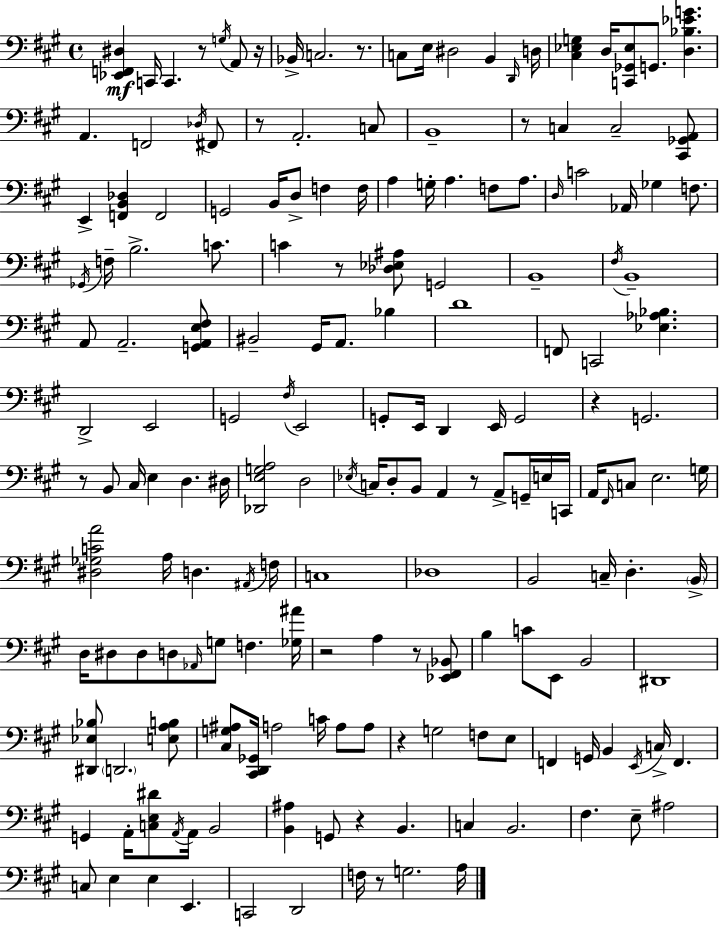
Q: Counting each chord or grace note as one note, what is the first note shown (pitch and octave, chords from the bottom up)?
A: [Eb2,F2,D#3]